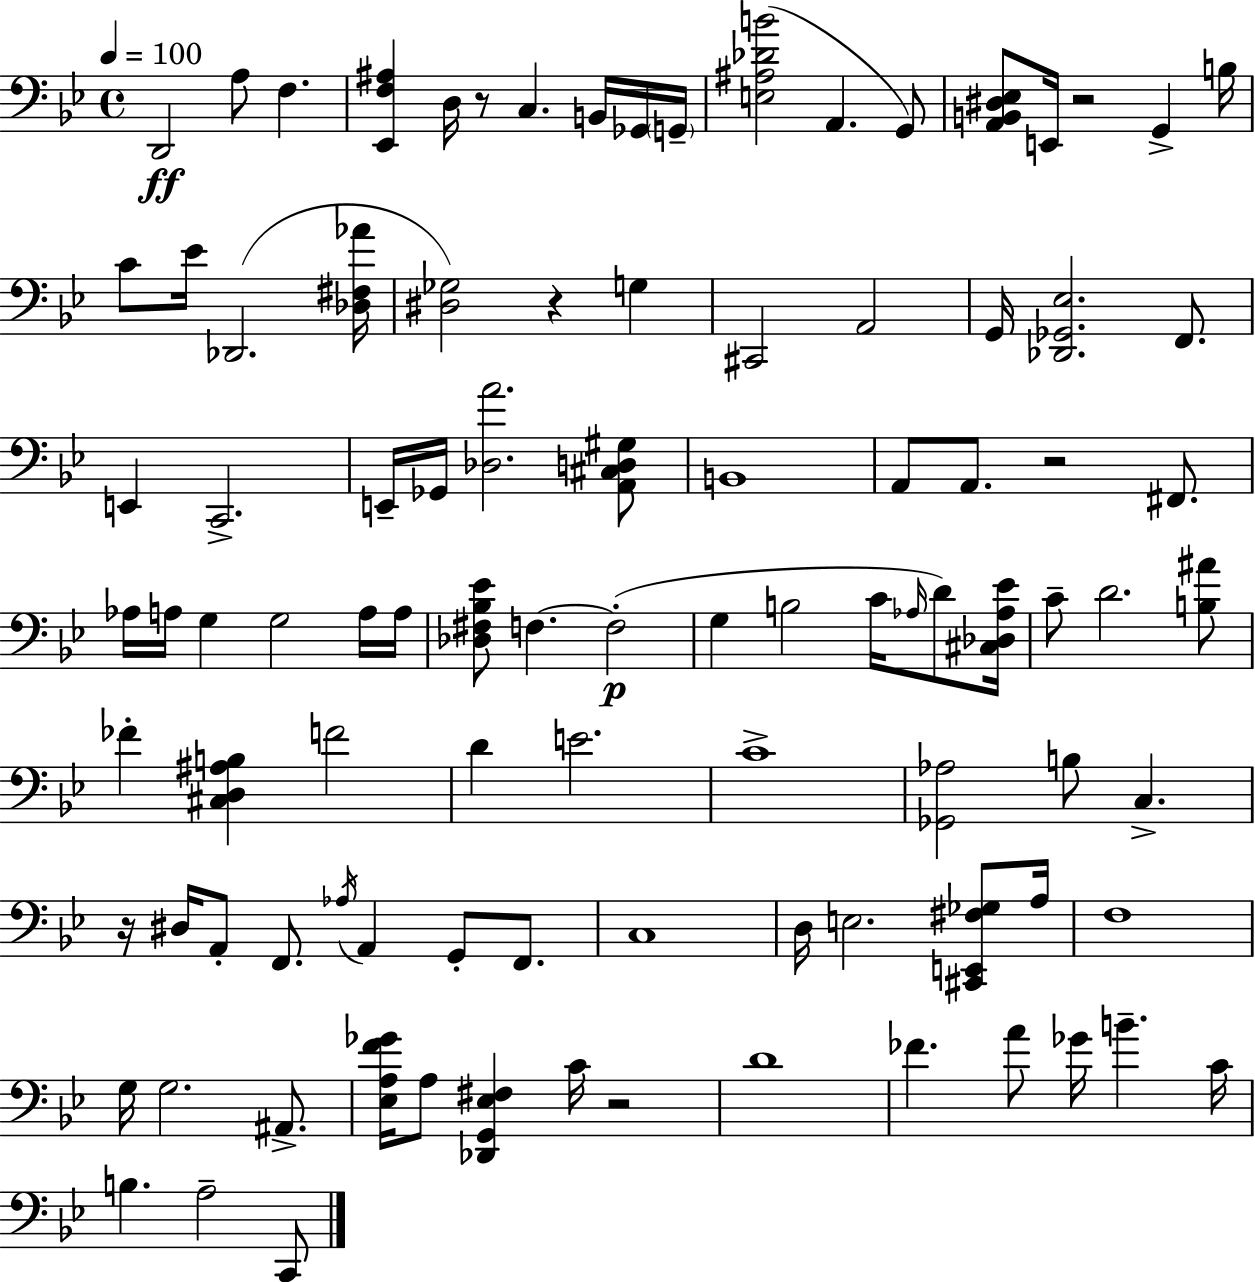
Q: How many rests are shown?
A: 6